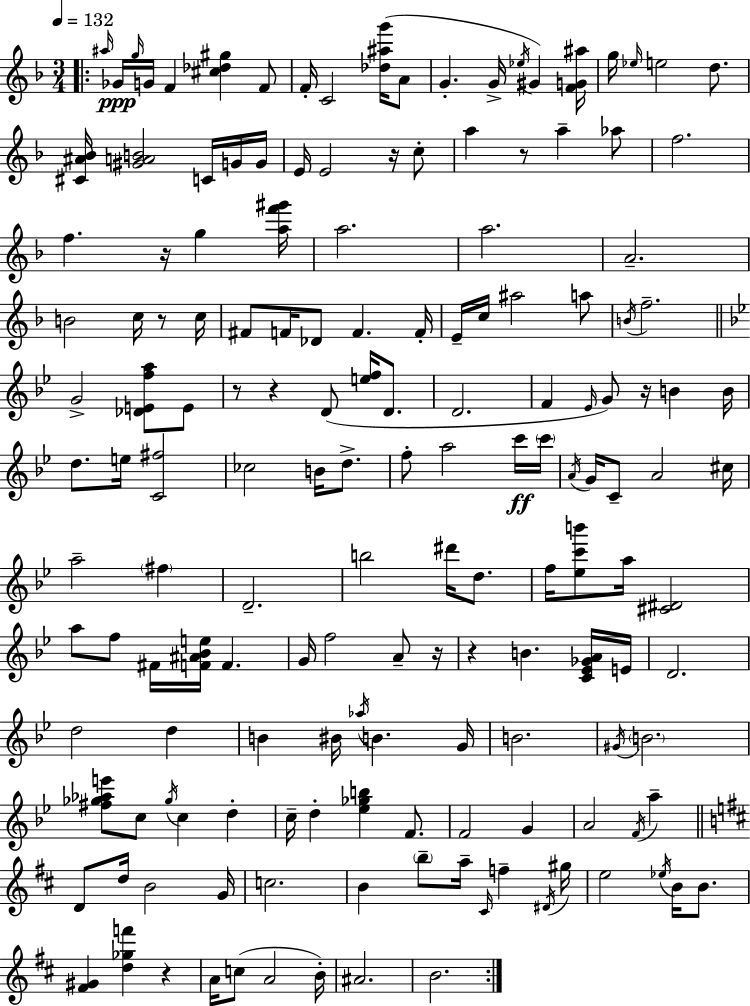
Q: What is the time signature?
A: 3/4